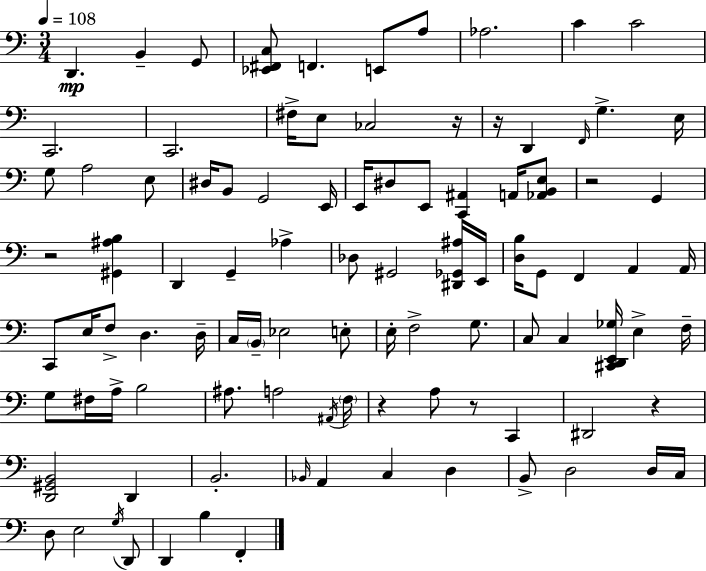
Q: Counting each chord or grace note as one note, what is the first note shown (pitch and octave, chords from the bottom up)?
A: D2